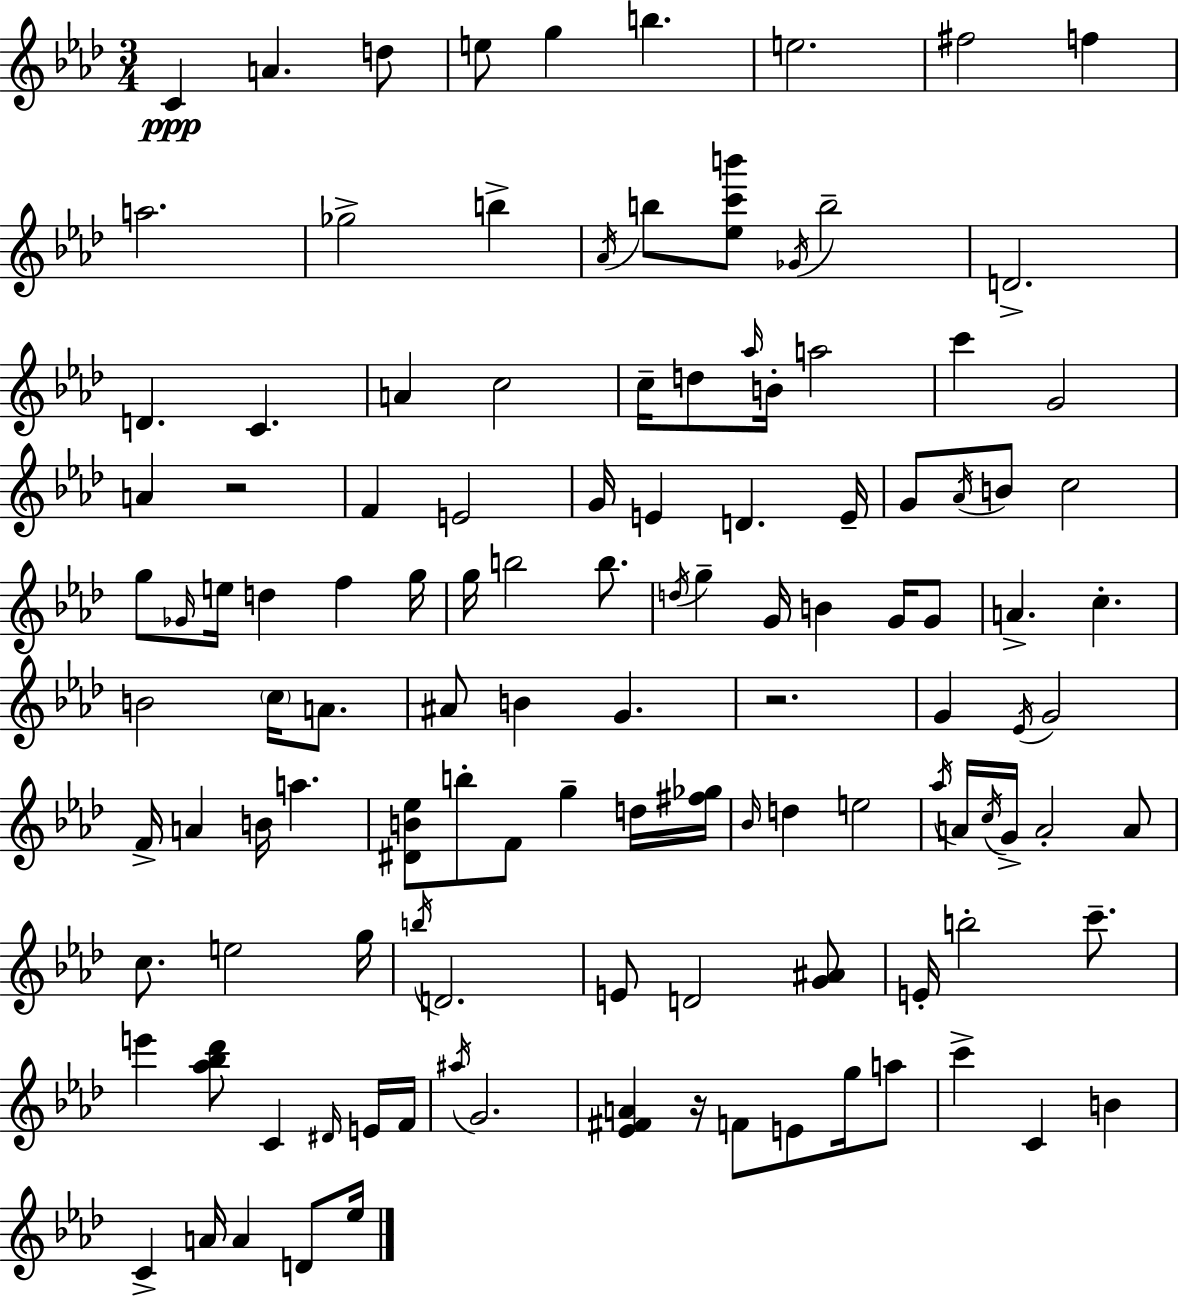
{
  \clef treble
  \numericTimeSignature
  \time 3/4
  \key f \minor
  c'4\ppp a'4. d''8 | e''8 g''4 b''4. | e''2. | fis''2 f''4 | \break a''2. | ges''2-> b''4-> | \acciaccatura { aes'16 } b''8 <ees'' c''' b'''>8 \acciaccatura { ges'16 } b''2-- | d'2.-> | \break d'4. c'4. | a'4 c''2 | c''16-- d''8 \grace { aes''16 } b'16-. a''2 | c'''4 g'2 | \break a'4 r2 | f'4 e'2 | g'16 e'4 d'4. e'16-- | g'8 \acciaccatura { aes'16 } b'8 c''2 | \break g''8 \grace { ges'16 } e''16 d''4 f''4 g''16 | g''16 b''2 b''8. | \acciaccatura { d''16 } g''4-- g'16 b'4 g'16 g'8 | a'4.-> c''4.-. | \break b'2 \parenthesize c''16 a'8. | ais'8 b'4 g'4. | r2. | g'4 \acciaccatura { ees'16 } g'2 | \break f'16-> a'4 b'16 a''4. | <dis' b' ees''>8 b''8-. f'8 g''4-- d''16 <fis'' ges''>16 | \grace { bes'16 } d''4 e''2 | \acciaccatura { aes''16 } a'16 \acciaccatura { c''16 } g'16-> a'2-. a'8 | \break c''8. e''2 g''16 | \acciaccatura { b''16 } d'2. | e'8 d'2 <g' ais'>8 | e'16-. b''2-. c'''8.-- | \break e'''4 <aes'' bes'' des'''>8 c'4 \grace { dis'16 } e'16 f'16 | \acciaccatura { ais''16 } g'2. | <ees' fis' a'>4 r16 f'8 e'8 g''16 a''8 | c'''4-> c'4 b'4 | \break c'4-> a'16 a'4 d'8 ees''16 | \bar "|."
}